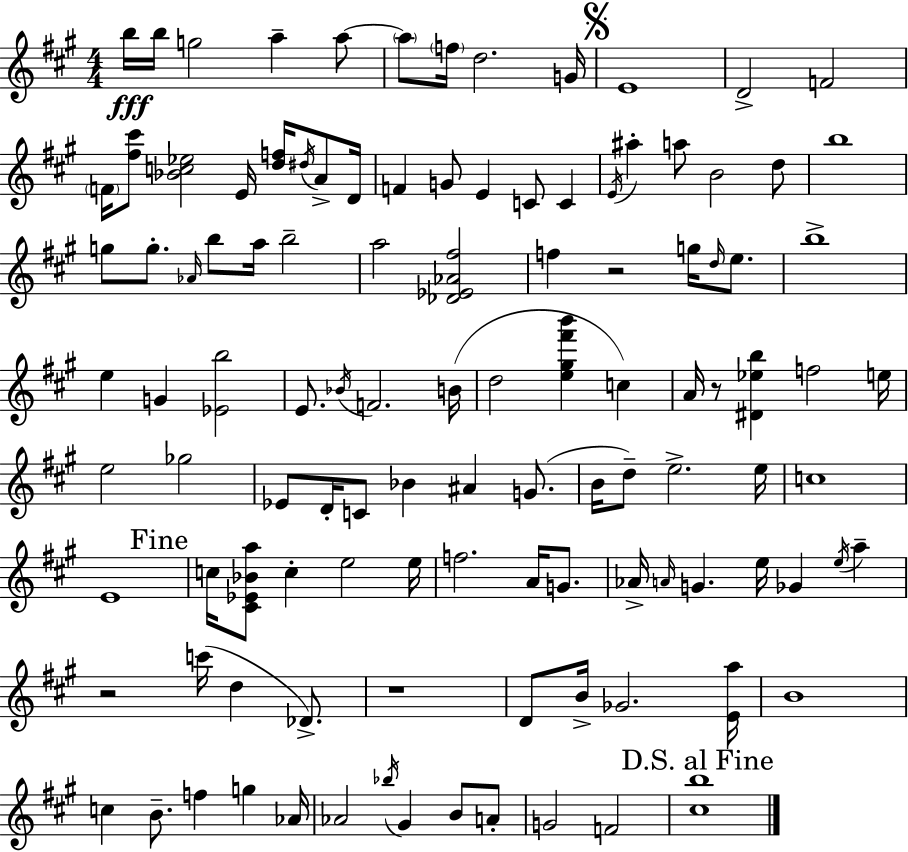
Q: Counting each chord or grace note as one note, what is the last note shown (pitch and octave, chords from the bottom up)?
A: [C#5,B5]